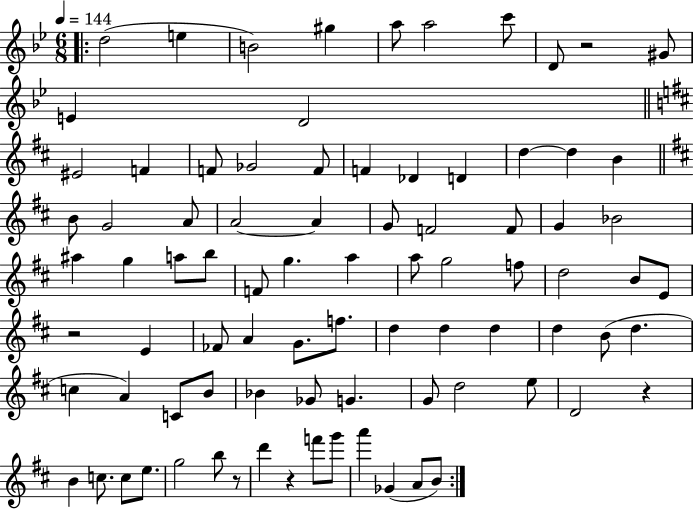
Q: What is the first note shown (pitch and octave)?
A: D5